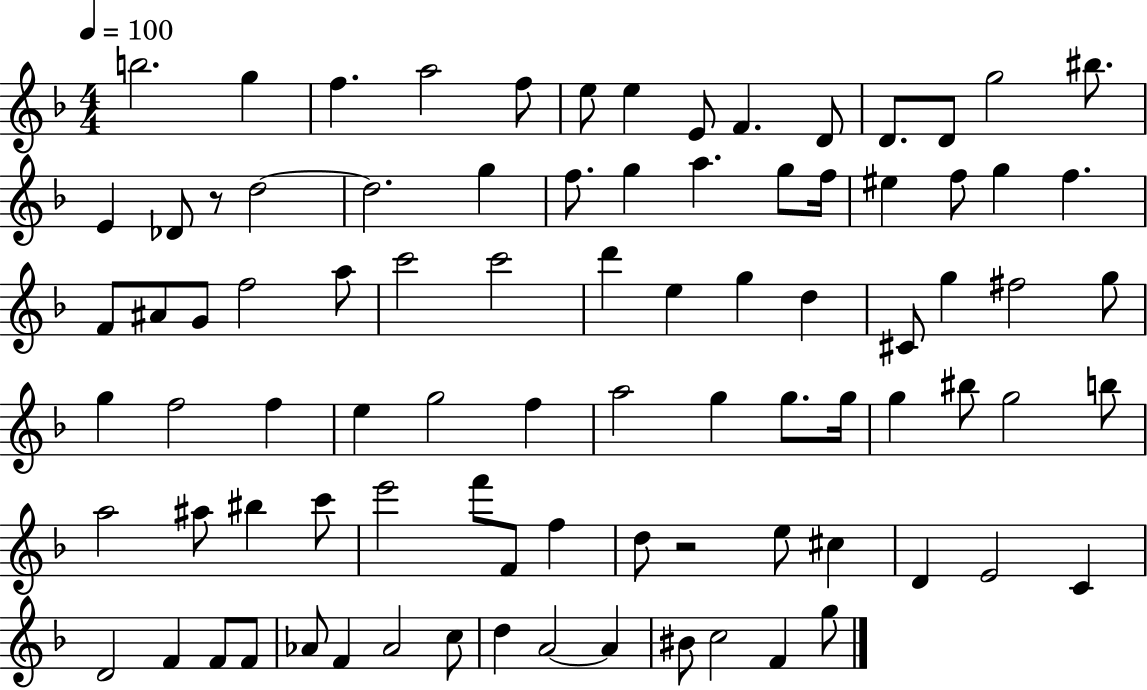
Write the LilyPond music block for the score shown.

{
  \clef treble
  \numericTimeSignature
  \time 4/4
  \key f \major
  \tempo 4 = 100
  b''2. g''4 | f''4. a''2 f''8 | e''8 e''4 e'8 f'4. d'8 | d'8. d'8 g''2 bis''8. | \break e'4 des'8 r8 d''2~ | d''2. g''4 | f''8. g''4 a''4. g''8 f''16 | eis''4 f''8 g''4 f''4. | \break f'8 ais'8 g'8 f''2 a''8 | c'''2 c'''2 | d'''4 e''4 g''4 d''4 | cis'8 g''4 fis''2 g''8 | \break g''4 f''2 f''4 | e''4 g''2 f''4 | a''2 g''4 g''8. g''16 | g''4 bis''8 g''2 b''8 | \break a''2 ais''8 bis''4 c'''8 | e'''2 f'''8 f'8 f''4 | d''8 r2 e''8 cis''4 | d'4 e'2 c'4 | \break d'2 f'4 f'8 f'8 | aes'8 f'4 aes'2 c''8 | d''4 a'2~ a'4 | bis'8 c''2 f'4 g''8 | \break \bar "|."
}